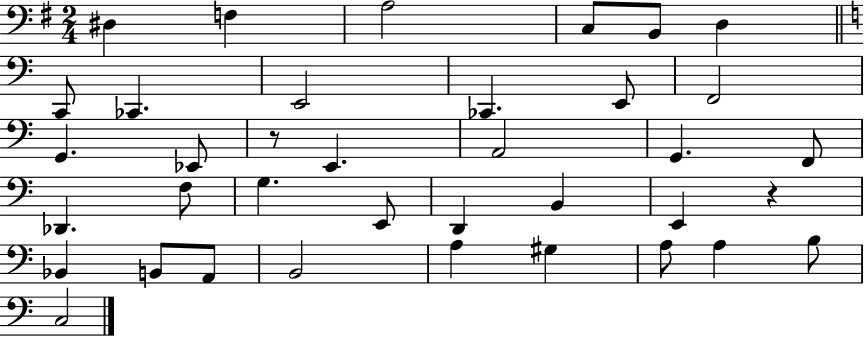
X:1
T:
M:2/4
L:1/8
K:G clef=bass
^D,2 =F,2 | A,4 | C, B,, D,2 ||
K:C clef=bass
C,, _C,,3 | E,,4 | _C,,3 E,, | F,,4 |
G,,3 _E,, | z E,,3 | A,,4 | G,,3 F,, |
_D,,3 F, | G,3 E,, | D,,2 B,,2 | E,,2 z2 |
_B,,2 =B,, A,, | B,,4 | A,2 ^G,2 | A, A,2 B, |
C,4 |]